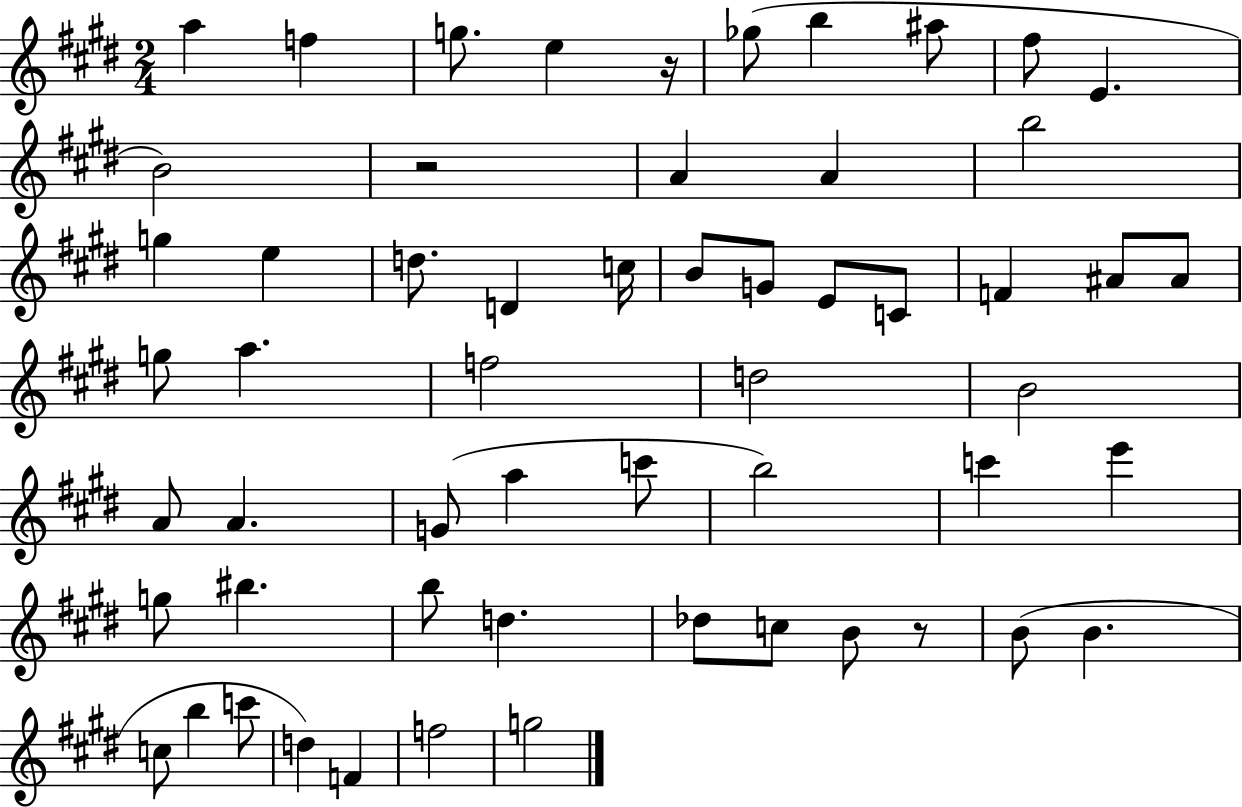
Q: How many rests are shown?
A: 3